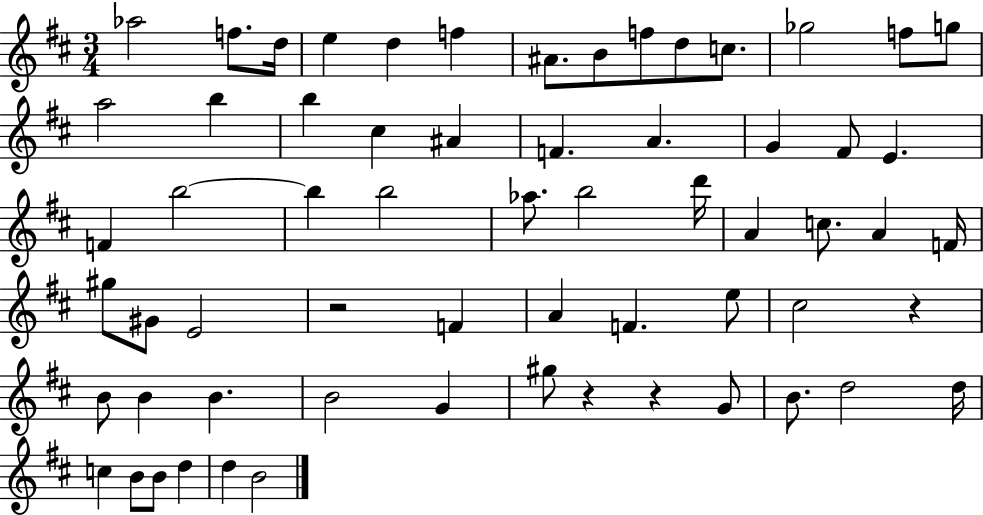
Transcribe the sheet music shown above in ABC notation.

X:1
T:
M:3/4
L:1/8
K:D
_a4 =f3/2 d/2 | e2 d2 =f2 | ^A3/2 B =f d =c3/2 | _g4 =f =g |
a4 b2 | b2 c2 ^A2 | =F3 A3 | G2 F E3 |
=F2 b4- | b2 b4 | _a3/2 b4 d'/2 | A2 =c3/2 A2 =F/2 |
^g ^G E4 | z4 =F2 | A2 =F3 e | c4 z2 |
B B2 B3 | B4 G2 | ^g z2 z2 =G | B3/2 d4 d/2 |
=c2 B B d2 | d2 B4 |]